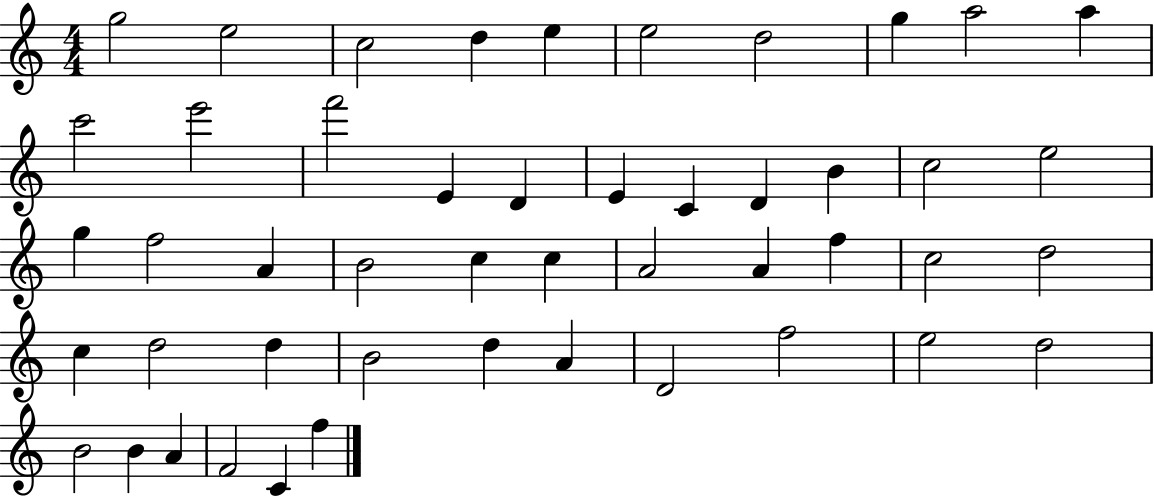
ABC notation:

X:1
T:
M:4/4
L:1/8
K:C
g4 e4 | c4 d2 e2 | e4 d4 | g2 a4 a2 |
c'4 e'4 | f'4 E2 D2 | E2 C2 D2 B2 | c4 e4 |
g2 f4 A2 | B4 c2 c2 | A4 A2 f2 | c4 d4 |
c2 d4 d2 | B4 d2 A2 | D4 f4 | e4 d4 |
B4 B2 A2 | F4 C2 f2 |]